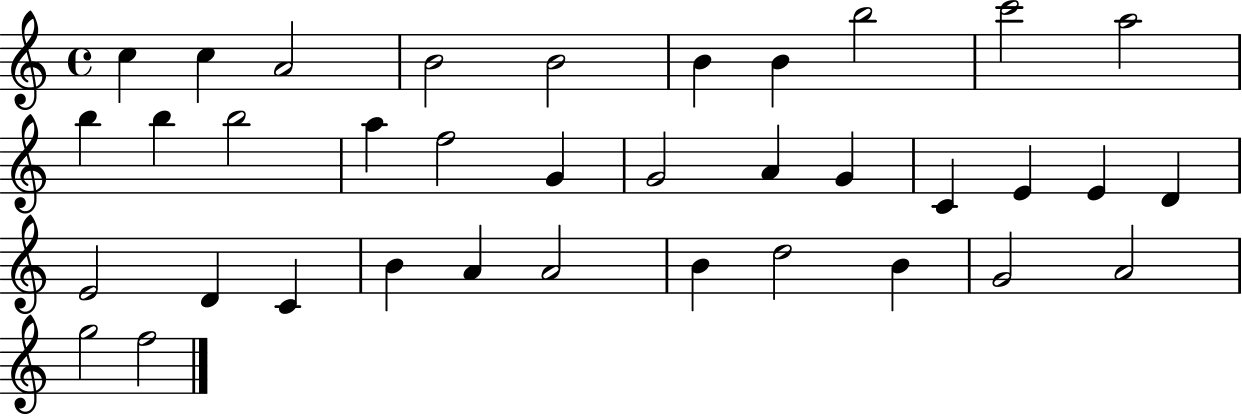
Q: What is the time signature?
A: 4/4